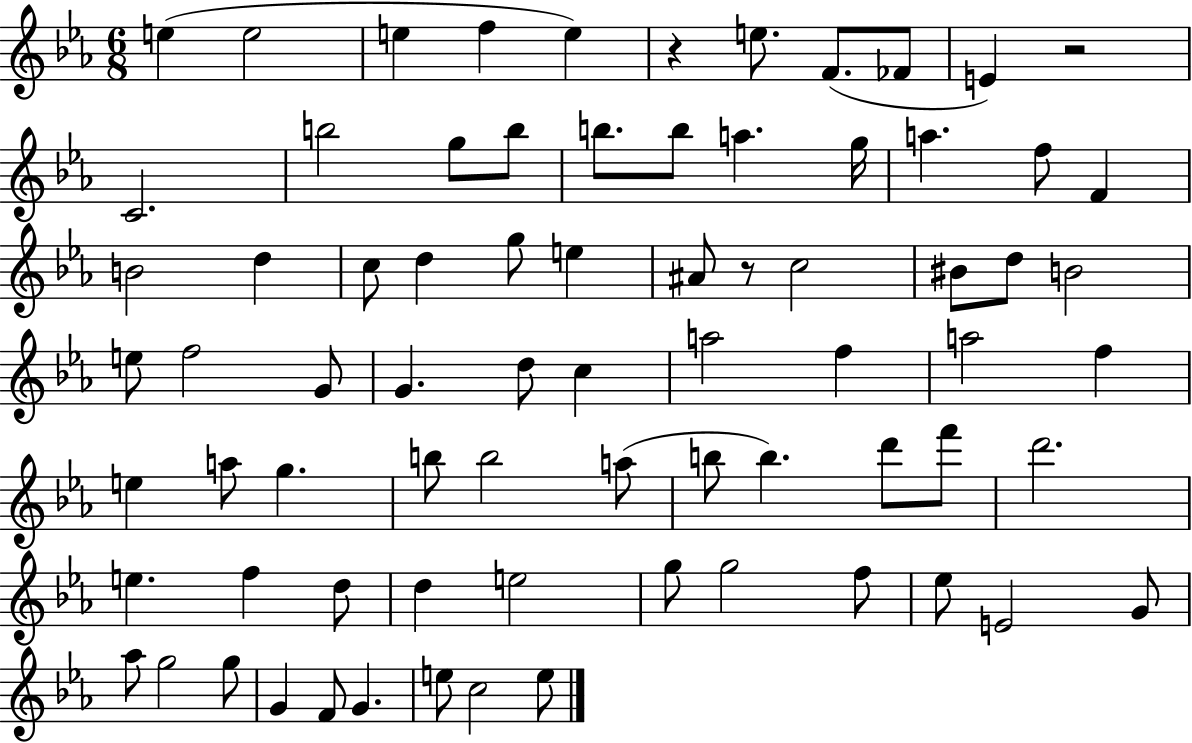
E5/q E5/h E5/q F5/q E5/q R/q E5/e. F4/e. Fb4/e E4/q R/h C4/h. B5/h G5/e B5/e B5/e. B5/e A5/q. G5/s A5/q. F5/e F4/q B4/h D5/q C5/e D5/q G5/e E5/q A#4/e R/e C5/h B#4/e D5/e B4/h E5/e F5/h G4/e G4/q. D5/e C5/q A5/h F5/q A5/h F5/q E5/q A5/e G5/q. B5/e B5/h A5/e B5/e B5/q. D6/e F6/e D6/h. E5/q. F5/q D5/e D5/q E5/h G5/e G5/h F5/e Eb5/e E4/h G4/e Ab5/e G5/h G5/e G4/q F4/e G4/q. E5/e C5/h E5/e